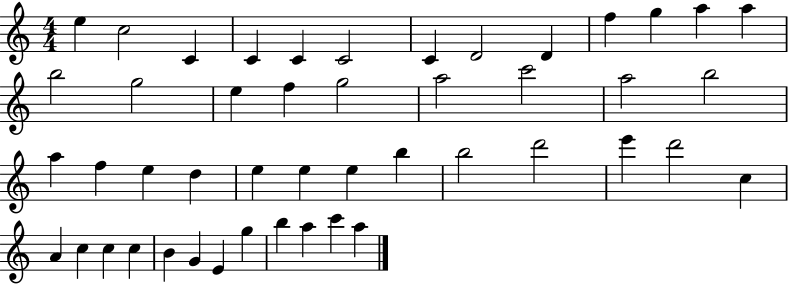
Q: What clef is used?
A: treble